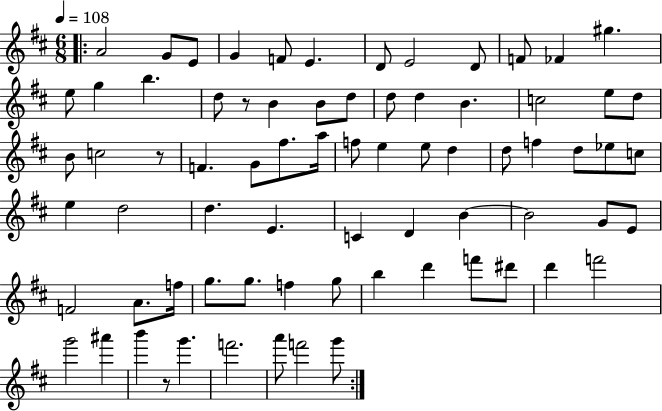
A4/h G4/e E4/e G4/q F4/e E4/q. D4/e E4/h D4/e F4/e Fb4/q G#5/q. E5/e G5/q B5/q. D5/e R/e B4/q B4/e D5/e D5/e D5/q B4/q. C5/h E5/e D5/e B4/e C5/h R/e F4/q. G4/e F#5/e. A5/s F5/e E5/q E5/e D5/q D5/e F5/q D5/e Eb5/e C5/e E5/q D5/h D5/q. E4/q. C4/q D4/q B4/q B4/h G4/e E4/e F4/h A4/e. F5/s G5/e. G5/e. F5/q G5/e B5/q D6/q F6/e D#6/e D6/q F6/h G6/h A#6/q B6/q R/e G6/q. F6/h. A6/e F6/h G6/e